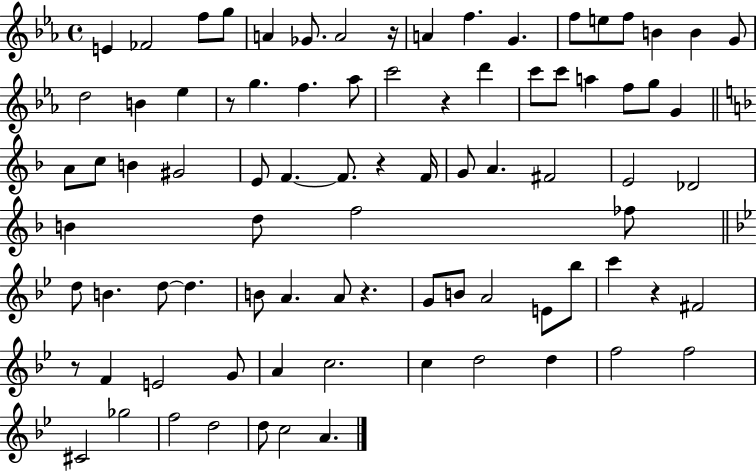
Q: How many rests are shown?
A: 7